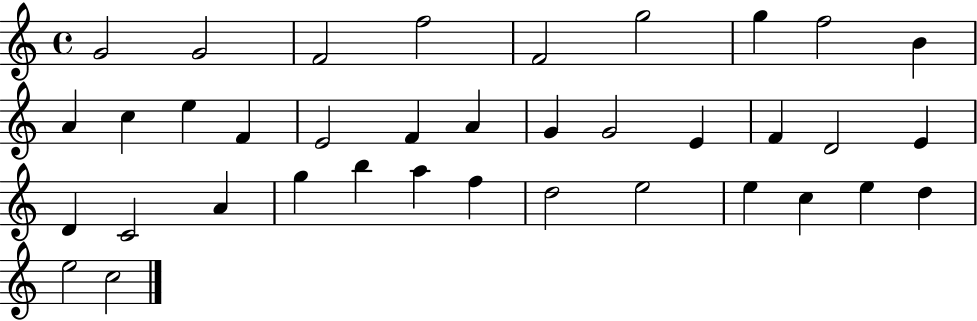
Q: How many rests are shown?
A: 0